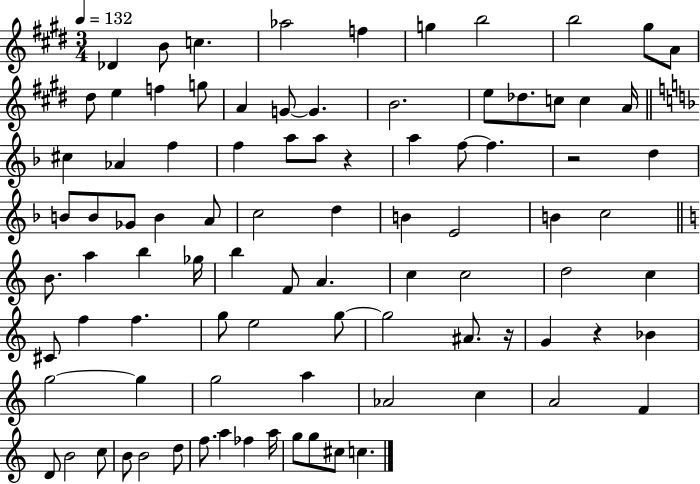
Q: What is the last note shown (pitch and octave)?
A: C5